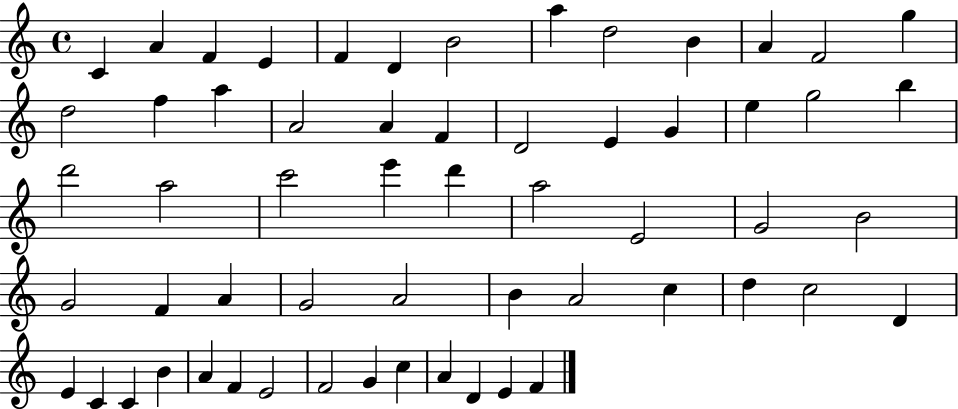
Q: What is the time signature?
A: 4/4